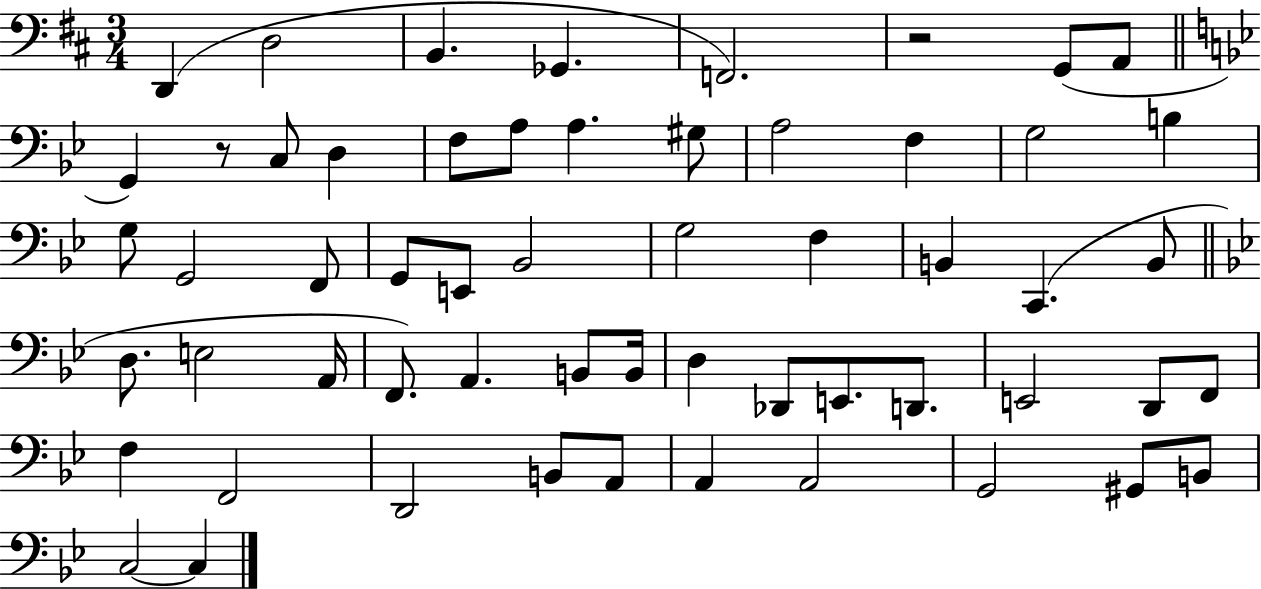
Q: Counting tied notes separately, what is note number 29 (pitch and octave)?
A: B2